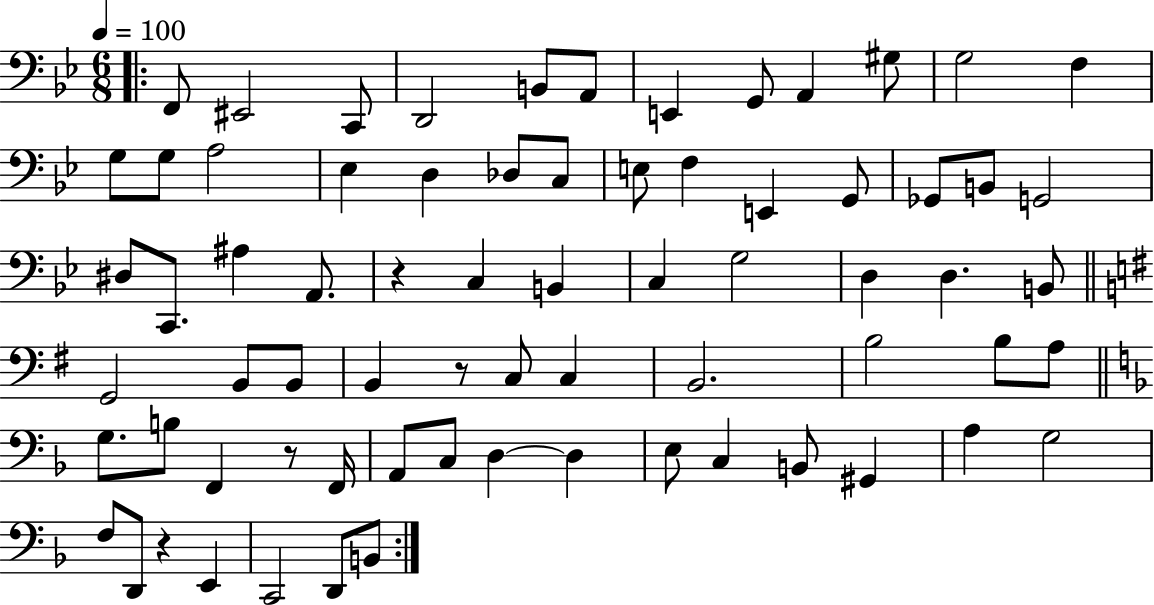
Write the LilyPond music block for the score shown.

{
  \clef bass
  \numericTimeSignature
  \time 6/8
  \key bes \major
  \tempo 4 = 100
  \repeat volta 2 { \bar ".|:" f,8 eis,2 c,8 | d,2 b,8 a,8 | e,4 g,8 a,4 gis8 | g2 f4 | \break g8 g8 a2 | ees4 d4 des8 c8 | e8 f4 e,4 g,8 | ges,8 b,8 g,2 | \break dis8 c,8. ais4 a,8. | r4 c4 b,4 | c4 g2 | d4 d4. b,8 | \break \bar "||" \break \key g \major g,2 b,8 b,8 | b,4 r8 c8 c4 | b,2. | b2 b8 a8 | \break \bar "||" \break \key f \major g8. b8 f,4 r8 f,16 | a,8 c8 d4~ d4 | e8 c4 b,8 gis,4 | a4 g2 | \break f8 d,8 r4 e,4 | c,2 d,8 b,8 | }
}